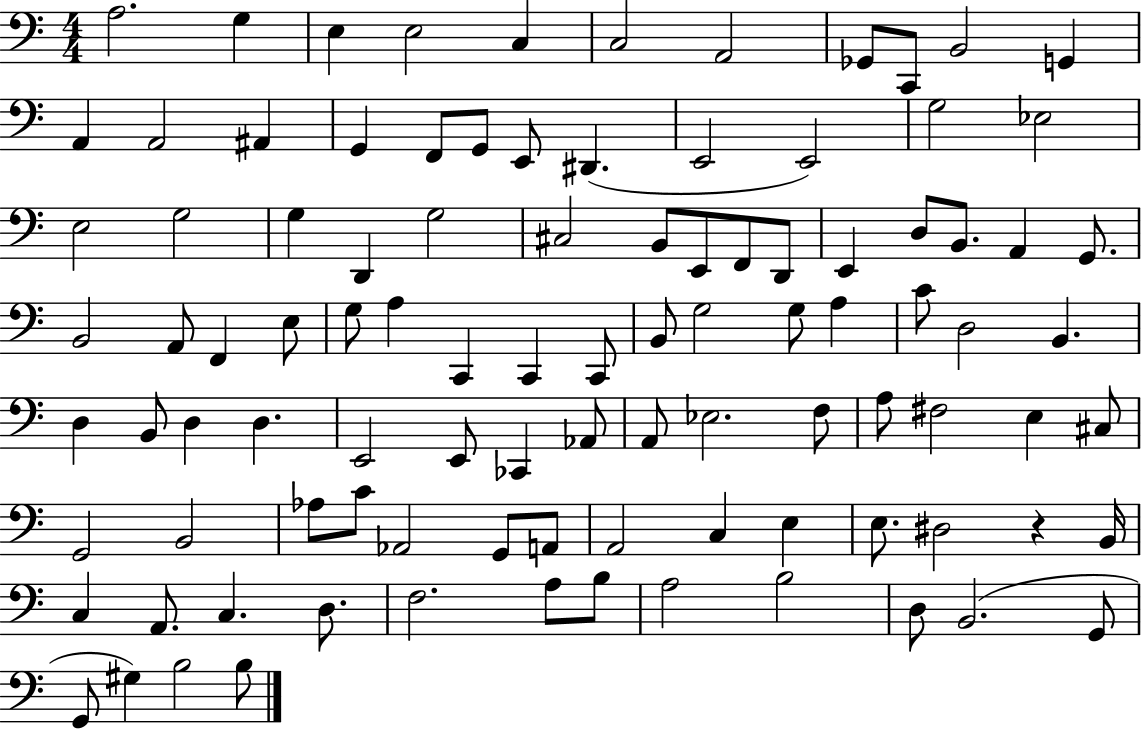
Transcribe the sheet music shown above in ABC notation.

X:1
T:
M:4/4
L:1/8
K:C clef=bass
A,6 G,2 | E,2 E,4 C,2 | C,4 A,,4 | _G,, C,, B,,4 =G,,2 |
A,,2 A,,4 ^A,,2 | G,,2 F,, G,, E,, (^D,,3 | E,,4 E,,4) | G,4 _E,4 |
E,4 G,4 | G,2 D,,2 G,4 | ^C,4 B,, E,, F,, D,, | E,,2 D, B,,3/2 A,,2 G,,3/2 |
B,,4 A,, F,,2 E, | G, A,2 C,,2 C,,2 C,, | B,, G,4 G, A,2 | C D,4 B,,3 |
D,2 B,, D,2 D,3 | E,,4 E,, _C,,2 _A,, | A,, _E,6 F, | A, ^F,4 E,2 ^C, |
G,,4 B,,4 | _A, C _A,,4 G,, =A,, | A,,4 C,2 E,2 | E,3/2 ^D,4 z2 B,,/2 |
C,2 A,,3/2 C,3 D,3/2 | F,6 A, B, | A,4 B,4 | D, (B,,6 G,, |
G,, ^G,2) B,4 B, |]